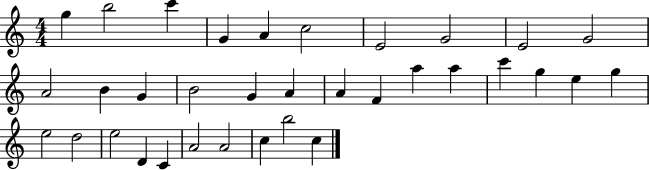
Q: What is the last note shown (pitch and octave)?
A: C5